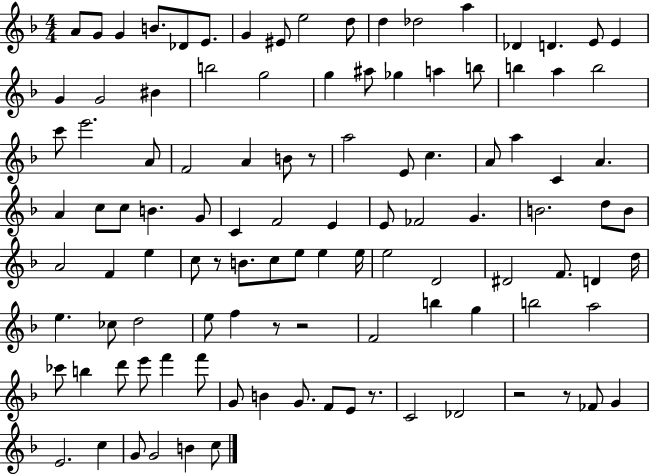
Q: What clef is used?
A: treble